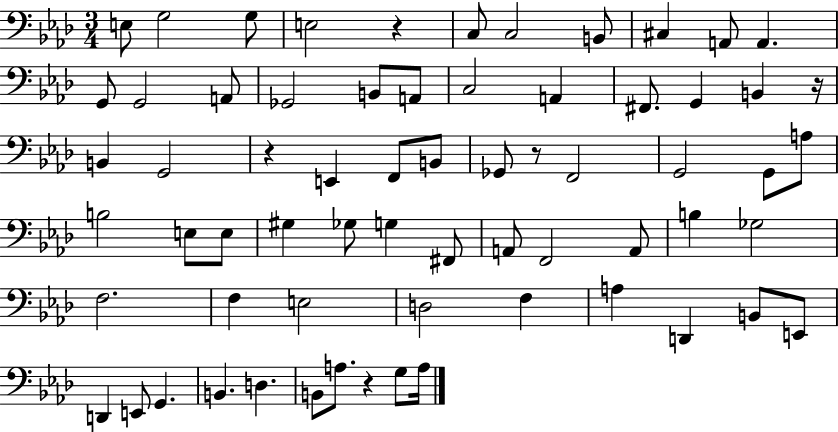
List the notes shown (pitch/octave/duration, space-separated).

E3/e G3/h G3/e E3/h R/q C3/e C3/h B2/e C#3/q A2/e A2/q. G2/e G2/h A2/e Gb2/h B2/e A2/e C3/h A2/q F#2/e. G2/q B2/q R/s B2/q G2/h R/q E2/q F2/e B2/e Gb2/e R/e F2/h G2/h G2/e A3/e B3/h E3/e E3/e G#3/q Gb3/e G3/q F#2/e A2/e F2/h A2/e B3/q Gb3/h F3/h. F3/q E3/h D3/h F3/q A3/q D2/q B2/e E2/e D2/q E2/e G2/q. B2/q. D3/q. B2/e A3/e. R/q G3/e A3/s